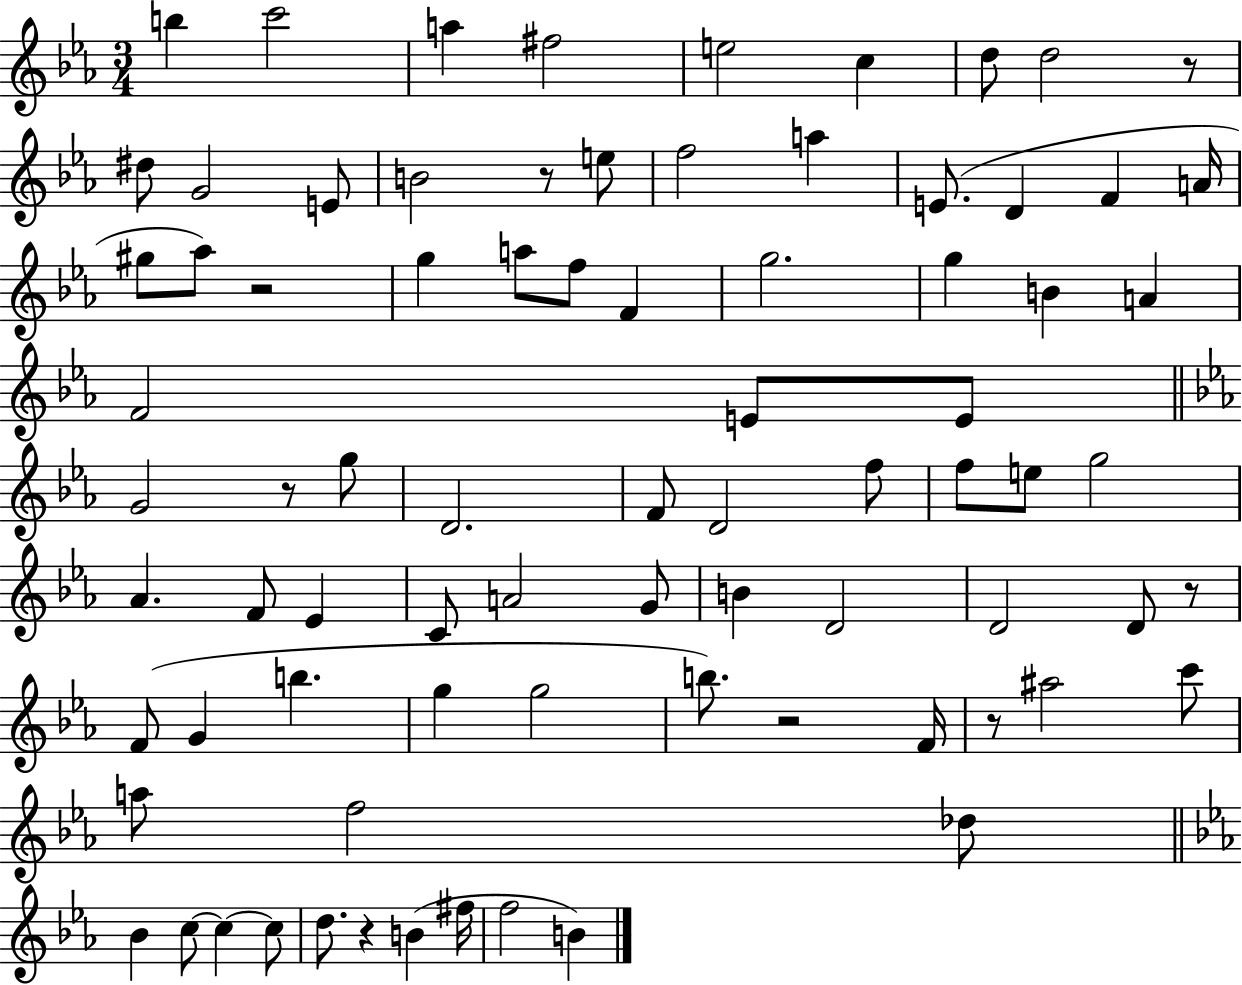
B5/q C6/h A5/q F#5/h E5/h C5/q D5/e D5/h R/e D#5/e G4/h E4/e B4/h R/e E5/e F5/h A5/q E4/e. D4/q F4/q A4/s G#5/e Ab5/e R/h G5/q A5/e F5/e F4/q G5/h. G5/q B4/q A4/q F4/h E4/e E4/e G4/h R/e G5/e D4/h. F4/e D4/h F5/e F5/e E5/e G5/h Ab4/q. F4/e Eb4/q C4/e A4/h G4/e B4/q D4/h D4/h D4/e R/e F4/e G4/q B5/q. G5/q G5/h B5/e. R/h F4/s R/e A#5/h C6/e A5/e F5/h Db5/e Bb4/q C5/e C5/q C5/e D5/e. R/q B4/q F#5/s F5/h B4/q